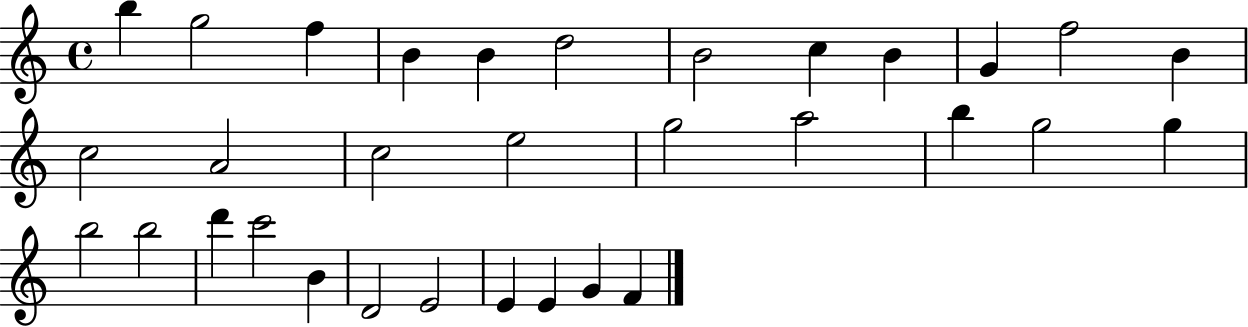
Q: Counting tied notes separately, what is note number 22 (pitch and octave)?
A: B5